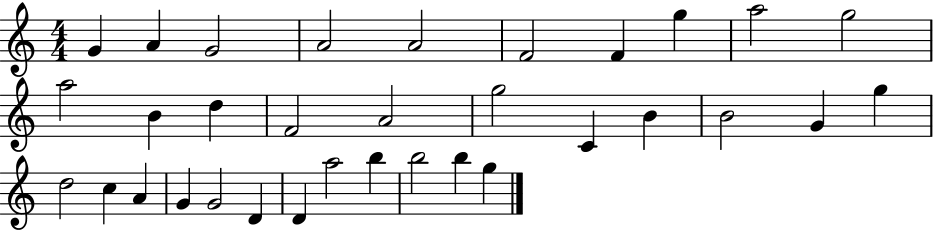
X:1
T:
M:4/4
L:1/8
K:C
G2 A2 G4 | A4 A4 | F4 F2 g2 | a4 g4 |
a4 B2 d2 | F4 A4 | g4 C2 B2 | B4 G2 g2 |
d4 c2 A2 | G2 G4 D2 | D2 a4 b2 | b4 b2 g2 |]